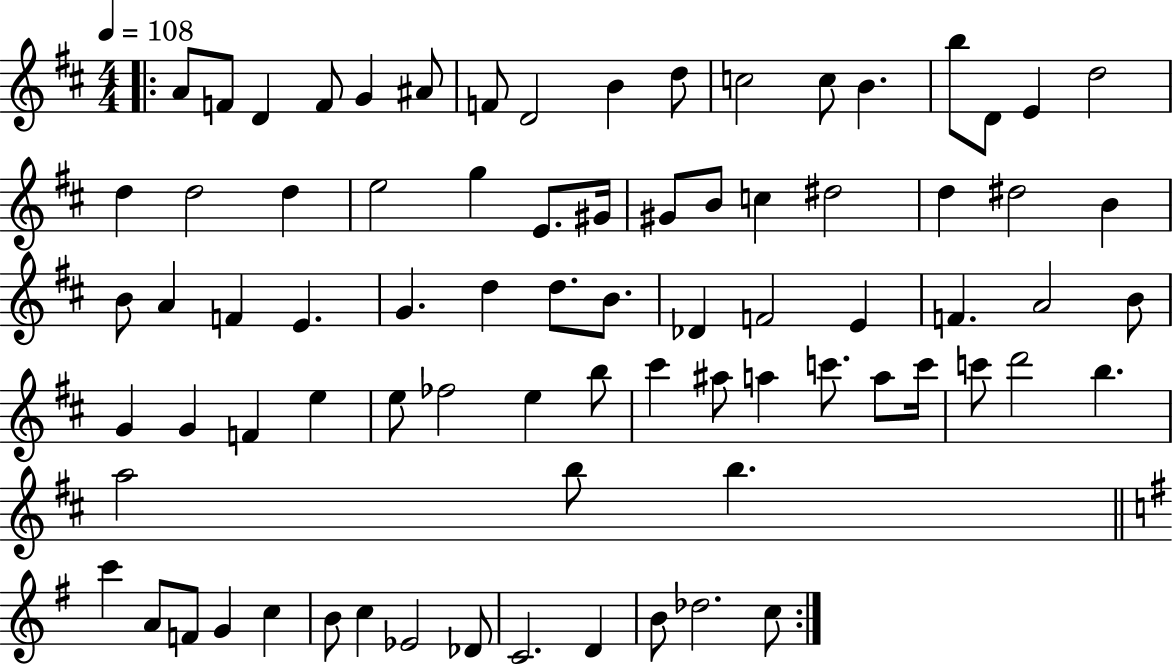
A4/e F4/e D4/q F4/e G4/q A#4/e F4/e D4/h B4/q D5/e C5/h C5/e B4/q. B5/e D4/e E4/q D5/h D5/q D5/h D5/q E5/h G5/q E4/e. G#4/s G#4/e B4/e C5/q D#5/h D5/q D#5/h B4/q B4/e A4/q F4/q E4/q. G4/q. D5/q D5/e. B4/e. Db4/q F4/h E4/q F4/q. A4/h B4/e G4/q G4/q F4/q E5/q E5/e Fb5/h E5/q B5/e C#6/q A#5/e A5/q C6/e. A5/e C6/s C6/e D6/h B5/q. A5/h B5/e B5/q. C6/q A4/e F4/e G4/q C5/q B4/e C5/q Eb4/h Db4/e C4/h. D4/q B4/e Db5/h. C5/e